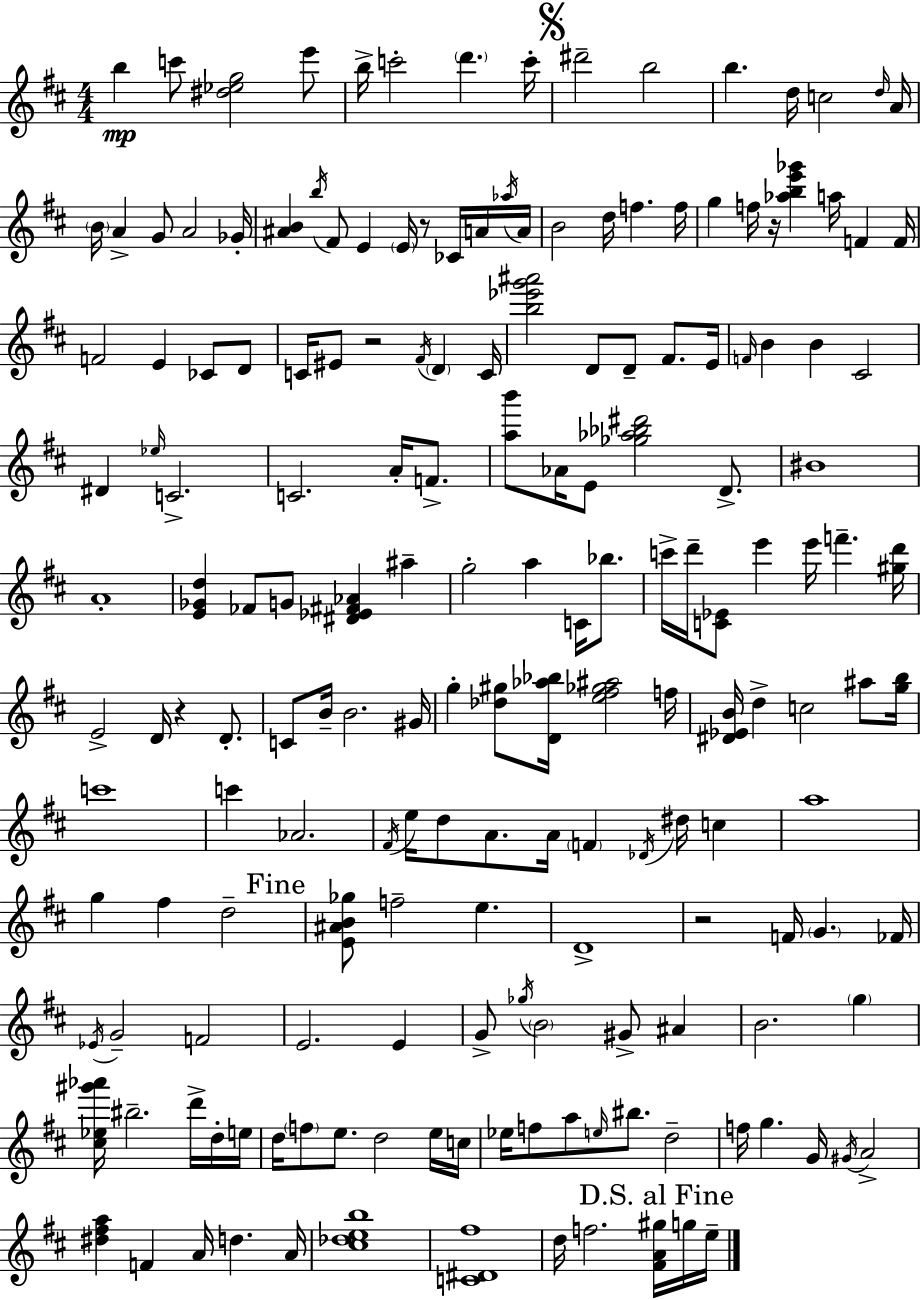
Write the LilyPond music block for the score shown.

{
  \clef treble
  \numericTimeSignature
  \time 4/4
  \key d \major
  b''4\mp c'''8 <dis'' ees'' g''>2 e'''8 | b''16-> c'''2-. \parenthesize d'''4. c'''16-. | \mark \markup { \musicglyph "scripts.segno" } dis'''2-- b''2 | b''4. d''16 c''2 \grace { d''16 } a'16 | \break \parenthesize b'16 a'4-> g'8 a'2 ges'16-. | <ais' b'>4 \acciaccatura { b''16 } fis'8 e'4 \parenthesize e'16 r8 ces'16 a'16 \acciaccatura { aes''16 } a'16 | b'2 d''16 f''4. f''16 | g''4 f''16 r16 <aes'' b'' e''' ges'''>4 a''16 f'4 f'16 | \break f'2 e'4 ces'8 d'8 | c'16 eis'8 r2 \acciaccatura { fis'16 } \parenthesize d'4 c'16 | <b'' ees''' g''' ais'''>2 d'8 d'8-- fis'8. e'16 | \grace { f'16 } b'4 b'4 cis'2 | \break dis'4 \grace { ees''16 } c'2.-> | c'2. a'16-. f'8.-> | <a'' b'''>8 aes'16 e'8 <ges'' aes'' bes'' dis'''>2 d'8.-> | bis'1 | \break a'1-. | <e' ges' d''>4 fes'8 g'8 <dis' ees' fis' aes'>4 ais''4-- | g''2-. a''4 c'16 bes''8. | c'''16-> d'''16-- <c' ees'>8 e'''4 e'''16 f'''4.-- <gis'' d'''>16 | \break e'2-> d'16 r4 d'8.-. | c'8 b'16-- b'2. gis'16 | g''4-. <des'' gis''>8 <d' aes'' bes''>16 <e'' fis'' ges'' ais''>2 f''16 | <dis' ees' b'>16 d''4-> c''2 ais''8 <g'' b''>16 | \break c'''1 | c'''4 aes'2. | \acciaccatura { fis'16 } e''16 d''8 a'8. a'16 \parenthesize f'4 \acciaccatura { des'16 } dis''16 c''4 | a''1 | \break g''4 fis''4 d''2-- | \once \override Score.RehearsalMark.break-visibility = #begin-of-line-invisible \once \override Score.RehearsalMark.self-alignment-X = #RIGHT \mark "Fine" <e' ais' b' ges''>8 f''2-- e''4. | d'1-> | r2 f'16 \parenthesize g'4. fes'16 | \break \acciaccatura { ees'16 } g'2-- f'2 | e'2. e'4 | g'8-> \acciaccatura { ges''16 } \parenthesize b'2 gis'8-> ais'4 | b'2. \parenthesize g''4 | \break <cis'' ees'' gis''' aes'''>16 bis''2.-- d'''16-> d''16-. e''16 | d''16 \parenthesize f''8 e''8. d''2 e''16 c''16 | ees''16 f''8 a''8 \grace { e''16 } bis''8. d''2-- | f''16 g''4. g'16 \acciaccatura { gis'16 } a'2-> | \break <dis'' fis'' a''>4 f'4 a'16 d''4. a'16 | <cis'' des'' e'' b''>1 | <c' dis' fis''>1 | d''16 f''2. <fis' a' gis''>16 g''16 e''16-- | \break \once \override Score.RehearsalMark.break-visibility = #begin-of-line-invisible \once \override Score.RehearsalMark.self-alignment-X = #RIGHT \mark "D.S. al Fine" \bar "|."
}